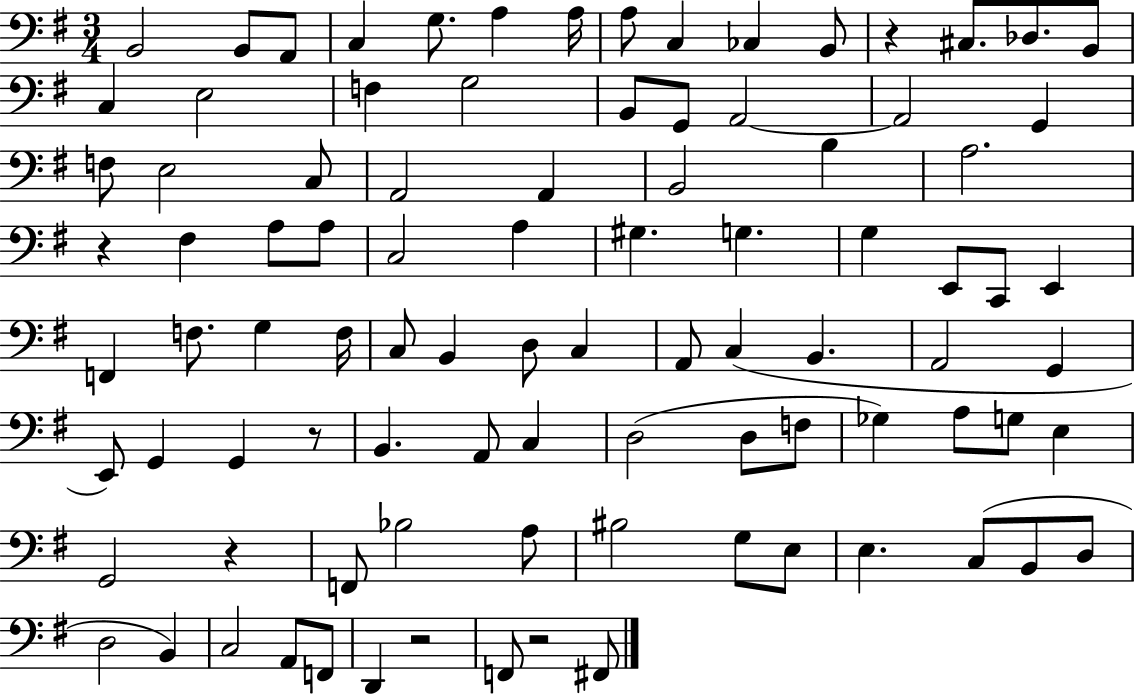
X:1
T:
M:3/4
L:1/8
K:G clef=bass
B,,4 B,, A,, | C,2 G,3/2 A,2 A,/2 | A, C,2 _C,2 B,, | z2 ^C,3/2 _D,3/2 B,, |
C,2 E,4 | =F,2 G,4 | B,, G,, A,,4- | A,,4 G,,2 |
=F, E,4 C, | A,,4 A,,2 | B,,4 B,2 | A,6 |
z2 F,2 A, A, | C,4 A,2 | ^G,3 =G,3 | G,2 E,, C,, E,,2 |
=F,,2 =F,3/2 G,2 =F,/2 | C, B,,2 D, C,2 | A,, (C,2 B,,3 | A,,4 G,,2 |
E,,) G,,2 G,,2 z | B,,3 A,, C,2 | (D,4 D, =F, | _G,2) A, =G, E,2 |
G,,4 z2 | =F,, _B,4 A, | ^B,4 G, E, | E,3 (C, B,, D, |
D,4 B,,2) | C,4 A,, =F,, | D,,2 z4 | =F,, z4 ^F,, |]